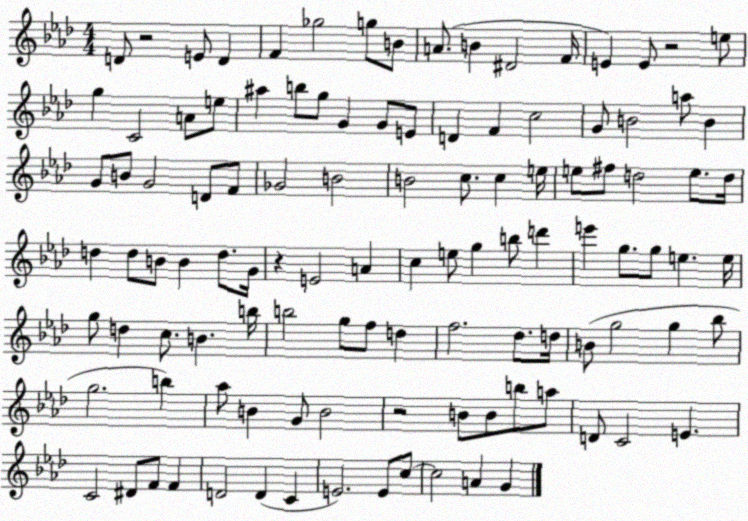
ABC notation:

X:1
T:
M:4/4
L:1/8
K:Ab
=D z4 =E =D2 | F2 _g4 =g =B | (=A3/2 =B2 ^D4 F/2 | =E2) =E z4 =e |
g2 C4 =A =e | ^a2 =b g G2 G =E | =D2 F2 c4 | G =B4 =a =B2 |
G =B G4 =D F | _G4 =B4 | =B4 c3/2 c2 =e/2 | =e ^f =d4 =e3/2 =d/2 |
=d2 =d =B =B2 =d3/2 G/2 | z2 =E4 =A2 | c2 =e g2 =b =d'2 | =e'2 g3/2 g =e3 =e/2 |
g =d2 c3/2 =B3 =b/2 | =b4 g f =d2 | f6 d3/2 =d/2 | (=B g4 g2 _b |
g6 =b2) | a =B2 G =B4 | z4 =B =B =b =a | =D C4 =E3 |
C4 ^D F F2 | =D4 (=D2 C2 | =E6) =E c- | c4 =A2 G2 |]